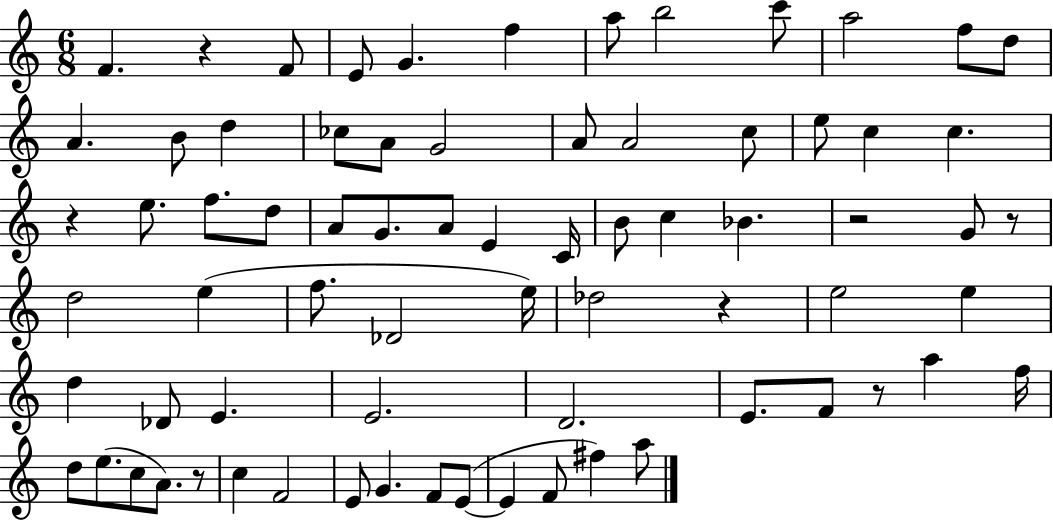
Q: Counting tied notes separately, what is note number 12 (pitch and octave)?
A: A4